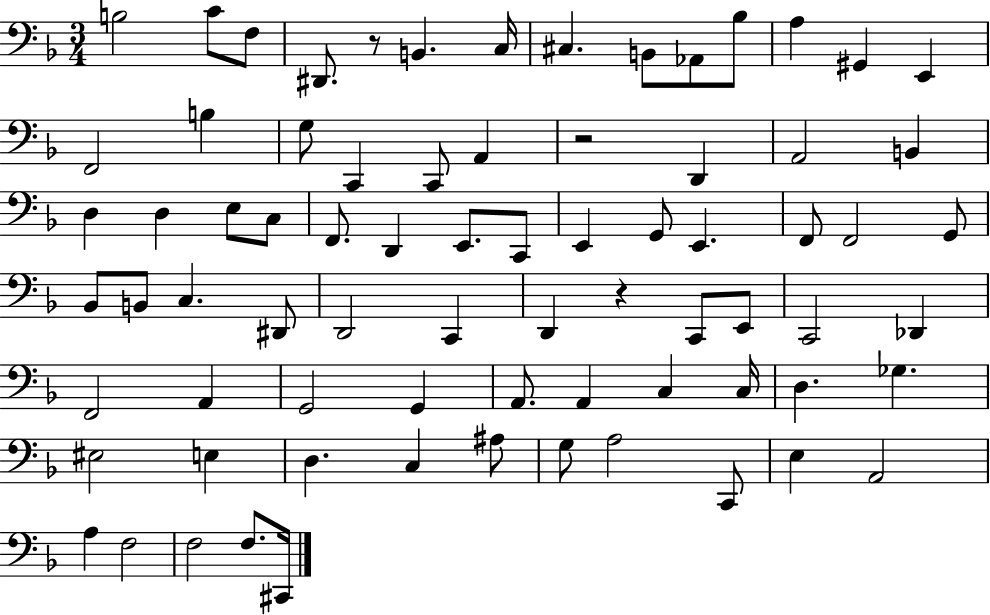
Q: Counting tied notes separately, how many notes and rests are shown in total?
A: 75